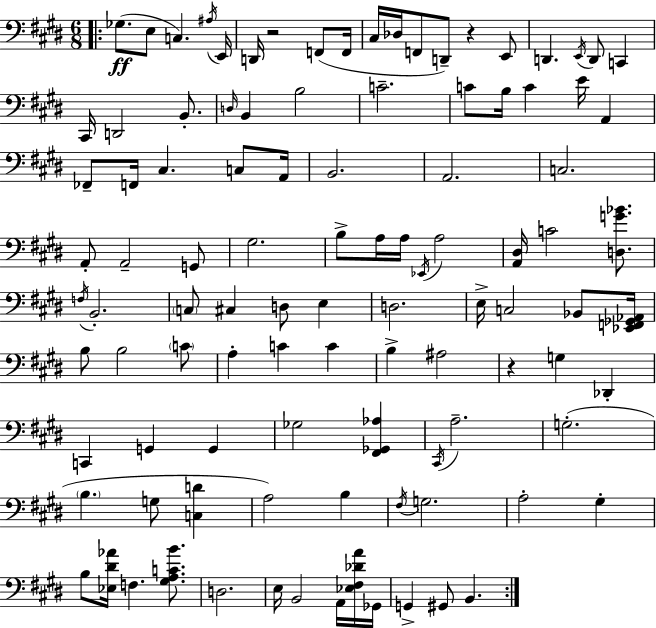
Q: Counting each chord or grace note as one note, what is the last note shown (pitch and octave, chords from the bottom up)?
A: B2